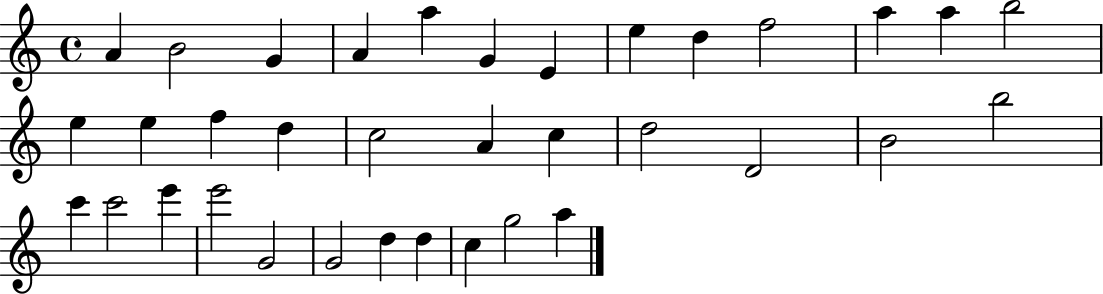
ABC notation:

X:1
T:
M:C
L:1/8
K:C
A2 B4 G2 | A2 a2 G2 E2 | e2 d2 f4 | a2 a2 b4 |
e2 e2 f2 d2 | c4 A2 c2 | d4 D4 | B4 b4 |
c'2 c'4 e'2 | e'4 G4 | G4 d2 d2 | c2 g4 a2 |]